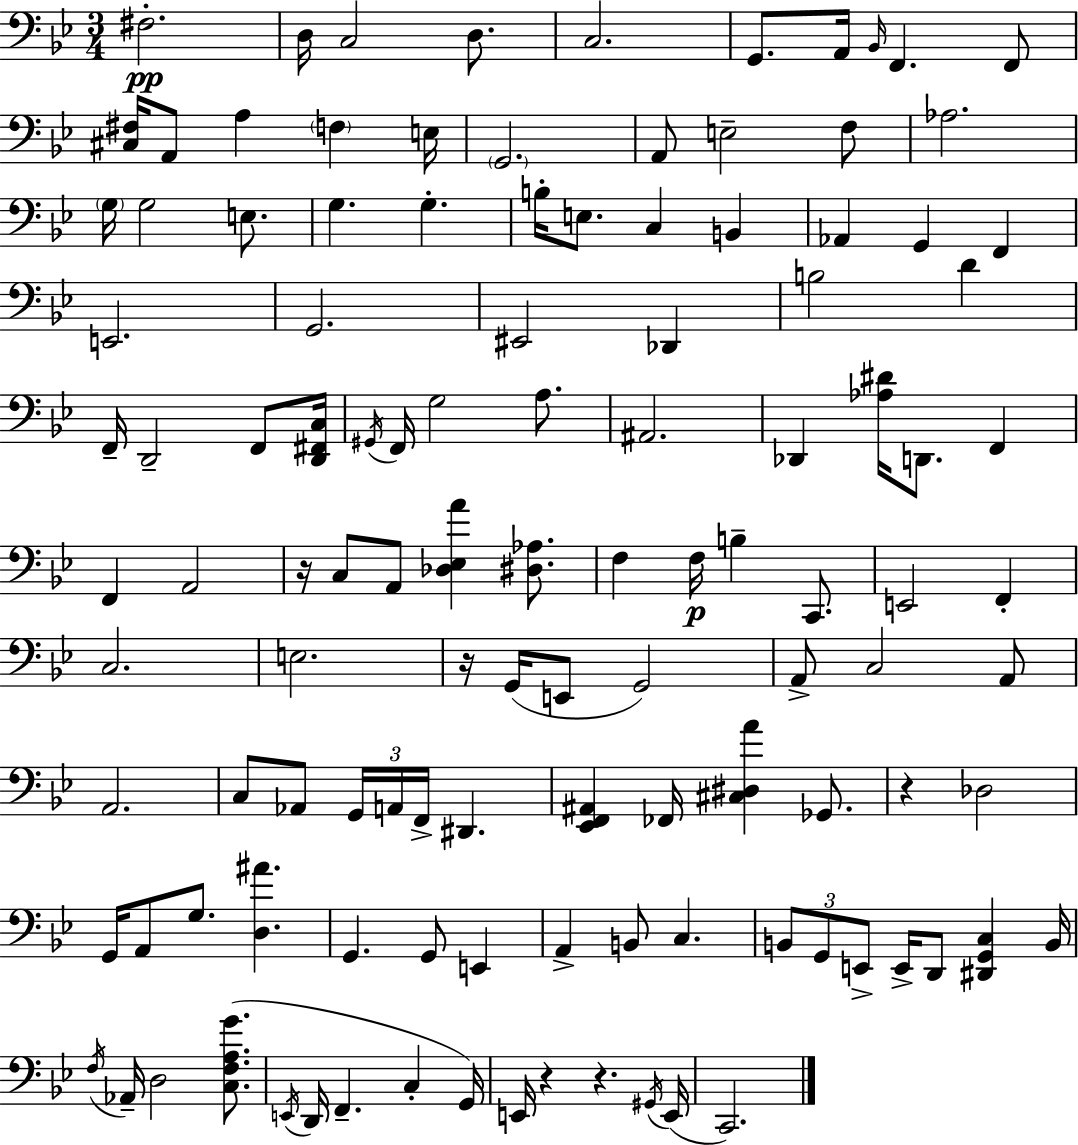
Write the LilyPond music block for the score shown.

{
  \clef bass
  \numericTimeSignature
  \time 3/4
  \key g \minor
  fis2.-.\pp | d16 c2 d8. | c2. | g,8. a,16 \grace { bes,16 } f,4. f,8 | \break <cis fis>16 a,8 a4 \parenthesize f4 e16 | \parenthesize g,2. | a,8 e2-- f8 | aes2. | \break \parenthesize g16 g2 e8. | g4. g4.-. | b16-. e8. c4 b,4 | aes,4 g,4 f,4 | \break e,2. | g,2. | eis,2 des,4 | b2 d'4 | \break f,16-- d,2-- f,8 <d, fis, c>16 | \acciaccatura { gis,16 } f,16 g2 a8. | ais,2. | des,4 <aes dis'>16 d,8. f,4 | \break f,4 a,2 | r16 c8 a,8 <des ees a'>4 <dis aes>8. | f4 f16\p b4-- c,8. | e,2 f,4-. | \break c2. | e2. | r16 g,16( e,8 g,2) | a,8-> c2 a,8 | \break a,2. | c8 aes,8 \tuplet 3/2 { g,16 a,16 f,16-> } dis,4. | <ees, f, ais,>4 fes,16 <cis dis a'>4 ges,8. | r4 des2 | \break g,16 a,8 g8. <d ais'>4. | g,4. g,8 e,4 | a,4-> b,8 c4. | \tuplet 3/2 { b,8 g,8 e,8-> } e,16-> d,8 <dis, g, c>4 b,16 | \break \acciaccatura { f16 } aes,16-- d2 <c f a g'>8.( | \acciaccatura { e,16 } d,16 f,4.-- c4-. g,16) | e,16 r4 r4. \acciaccatura { gis,16 }( e,16 | c,2.) | \break \bar "|."
}